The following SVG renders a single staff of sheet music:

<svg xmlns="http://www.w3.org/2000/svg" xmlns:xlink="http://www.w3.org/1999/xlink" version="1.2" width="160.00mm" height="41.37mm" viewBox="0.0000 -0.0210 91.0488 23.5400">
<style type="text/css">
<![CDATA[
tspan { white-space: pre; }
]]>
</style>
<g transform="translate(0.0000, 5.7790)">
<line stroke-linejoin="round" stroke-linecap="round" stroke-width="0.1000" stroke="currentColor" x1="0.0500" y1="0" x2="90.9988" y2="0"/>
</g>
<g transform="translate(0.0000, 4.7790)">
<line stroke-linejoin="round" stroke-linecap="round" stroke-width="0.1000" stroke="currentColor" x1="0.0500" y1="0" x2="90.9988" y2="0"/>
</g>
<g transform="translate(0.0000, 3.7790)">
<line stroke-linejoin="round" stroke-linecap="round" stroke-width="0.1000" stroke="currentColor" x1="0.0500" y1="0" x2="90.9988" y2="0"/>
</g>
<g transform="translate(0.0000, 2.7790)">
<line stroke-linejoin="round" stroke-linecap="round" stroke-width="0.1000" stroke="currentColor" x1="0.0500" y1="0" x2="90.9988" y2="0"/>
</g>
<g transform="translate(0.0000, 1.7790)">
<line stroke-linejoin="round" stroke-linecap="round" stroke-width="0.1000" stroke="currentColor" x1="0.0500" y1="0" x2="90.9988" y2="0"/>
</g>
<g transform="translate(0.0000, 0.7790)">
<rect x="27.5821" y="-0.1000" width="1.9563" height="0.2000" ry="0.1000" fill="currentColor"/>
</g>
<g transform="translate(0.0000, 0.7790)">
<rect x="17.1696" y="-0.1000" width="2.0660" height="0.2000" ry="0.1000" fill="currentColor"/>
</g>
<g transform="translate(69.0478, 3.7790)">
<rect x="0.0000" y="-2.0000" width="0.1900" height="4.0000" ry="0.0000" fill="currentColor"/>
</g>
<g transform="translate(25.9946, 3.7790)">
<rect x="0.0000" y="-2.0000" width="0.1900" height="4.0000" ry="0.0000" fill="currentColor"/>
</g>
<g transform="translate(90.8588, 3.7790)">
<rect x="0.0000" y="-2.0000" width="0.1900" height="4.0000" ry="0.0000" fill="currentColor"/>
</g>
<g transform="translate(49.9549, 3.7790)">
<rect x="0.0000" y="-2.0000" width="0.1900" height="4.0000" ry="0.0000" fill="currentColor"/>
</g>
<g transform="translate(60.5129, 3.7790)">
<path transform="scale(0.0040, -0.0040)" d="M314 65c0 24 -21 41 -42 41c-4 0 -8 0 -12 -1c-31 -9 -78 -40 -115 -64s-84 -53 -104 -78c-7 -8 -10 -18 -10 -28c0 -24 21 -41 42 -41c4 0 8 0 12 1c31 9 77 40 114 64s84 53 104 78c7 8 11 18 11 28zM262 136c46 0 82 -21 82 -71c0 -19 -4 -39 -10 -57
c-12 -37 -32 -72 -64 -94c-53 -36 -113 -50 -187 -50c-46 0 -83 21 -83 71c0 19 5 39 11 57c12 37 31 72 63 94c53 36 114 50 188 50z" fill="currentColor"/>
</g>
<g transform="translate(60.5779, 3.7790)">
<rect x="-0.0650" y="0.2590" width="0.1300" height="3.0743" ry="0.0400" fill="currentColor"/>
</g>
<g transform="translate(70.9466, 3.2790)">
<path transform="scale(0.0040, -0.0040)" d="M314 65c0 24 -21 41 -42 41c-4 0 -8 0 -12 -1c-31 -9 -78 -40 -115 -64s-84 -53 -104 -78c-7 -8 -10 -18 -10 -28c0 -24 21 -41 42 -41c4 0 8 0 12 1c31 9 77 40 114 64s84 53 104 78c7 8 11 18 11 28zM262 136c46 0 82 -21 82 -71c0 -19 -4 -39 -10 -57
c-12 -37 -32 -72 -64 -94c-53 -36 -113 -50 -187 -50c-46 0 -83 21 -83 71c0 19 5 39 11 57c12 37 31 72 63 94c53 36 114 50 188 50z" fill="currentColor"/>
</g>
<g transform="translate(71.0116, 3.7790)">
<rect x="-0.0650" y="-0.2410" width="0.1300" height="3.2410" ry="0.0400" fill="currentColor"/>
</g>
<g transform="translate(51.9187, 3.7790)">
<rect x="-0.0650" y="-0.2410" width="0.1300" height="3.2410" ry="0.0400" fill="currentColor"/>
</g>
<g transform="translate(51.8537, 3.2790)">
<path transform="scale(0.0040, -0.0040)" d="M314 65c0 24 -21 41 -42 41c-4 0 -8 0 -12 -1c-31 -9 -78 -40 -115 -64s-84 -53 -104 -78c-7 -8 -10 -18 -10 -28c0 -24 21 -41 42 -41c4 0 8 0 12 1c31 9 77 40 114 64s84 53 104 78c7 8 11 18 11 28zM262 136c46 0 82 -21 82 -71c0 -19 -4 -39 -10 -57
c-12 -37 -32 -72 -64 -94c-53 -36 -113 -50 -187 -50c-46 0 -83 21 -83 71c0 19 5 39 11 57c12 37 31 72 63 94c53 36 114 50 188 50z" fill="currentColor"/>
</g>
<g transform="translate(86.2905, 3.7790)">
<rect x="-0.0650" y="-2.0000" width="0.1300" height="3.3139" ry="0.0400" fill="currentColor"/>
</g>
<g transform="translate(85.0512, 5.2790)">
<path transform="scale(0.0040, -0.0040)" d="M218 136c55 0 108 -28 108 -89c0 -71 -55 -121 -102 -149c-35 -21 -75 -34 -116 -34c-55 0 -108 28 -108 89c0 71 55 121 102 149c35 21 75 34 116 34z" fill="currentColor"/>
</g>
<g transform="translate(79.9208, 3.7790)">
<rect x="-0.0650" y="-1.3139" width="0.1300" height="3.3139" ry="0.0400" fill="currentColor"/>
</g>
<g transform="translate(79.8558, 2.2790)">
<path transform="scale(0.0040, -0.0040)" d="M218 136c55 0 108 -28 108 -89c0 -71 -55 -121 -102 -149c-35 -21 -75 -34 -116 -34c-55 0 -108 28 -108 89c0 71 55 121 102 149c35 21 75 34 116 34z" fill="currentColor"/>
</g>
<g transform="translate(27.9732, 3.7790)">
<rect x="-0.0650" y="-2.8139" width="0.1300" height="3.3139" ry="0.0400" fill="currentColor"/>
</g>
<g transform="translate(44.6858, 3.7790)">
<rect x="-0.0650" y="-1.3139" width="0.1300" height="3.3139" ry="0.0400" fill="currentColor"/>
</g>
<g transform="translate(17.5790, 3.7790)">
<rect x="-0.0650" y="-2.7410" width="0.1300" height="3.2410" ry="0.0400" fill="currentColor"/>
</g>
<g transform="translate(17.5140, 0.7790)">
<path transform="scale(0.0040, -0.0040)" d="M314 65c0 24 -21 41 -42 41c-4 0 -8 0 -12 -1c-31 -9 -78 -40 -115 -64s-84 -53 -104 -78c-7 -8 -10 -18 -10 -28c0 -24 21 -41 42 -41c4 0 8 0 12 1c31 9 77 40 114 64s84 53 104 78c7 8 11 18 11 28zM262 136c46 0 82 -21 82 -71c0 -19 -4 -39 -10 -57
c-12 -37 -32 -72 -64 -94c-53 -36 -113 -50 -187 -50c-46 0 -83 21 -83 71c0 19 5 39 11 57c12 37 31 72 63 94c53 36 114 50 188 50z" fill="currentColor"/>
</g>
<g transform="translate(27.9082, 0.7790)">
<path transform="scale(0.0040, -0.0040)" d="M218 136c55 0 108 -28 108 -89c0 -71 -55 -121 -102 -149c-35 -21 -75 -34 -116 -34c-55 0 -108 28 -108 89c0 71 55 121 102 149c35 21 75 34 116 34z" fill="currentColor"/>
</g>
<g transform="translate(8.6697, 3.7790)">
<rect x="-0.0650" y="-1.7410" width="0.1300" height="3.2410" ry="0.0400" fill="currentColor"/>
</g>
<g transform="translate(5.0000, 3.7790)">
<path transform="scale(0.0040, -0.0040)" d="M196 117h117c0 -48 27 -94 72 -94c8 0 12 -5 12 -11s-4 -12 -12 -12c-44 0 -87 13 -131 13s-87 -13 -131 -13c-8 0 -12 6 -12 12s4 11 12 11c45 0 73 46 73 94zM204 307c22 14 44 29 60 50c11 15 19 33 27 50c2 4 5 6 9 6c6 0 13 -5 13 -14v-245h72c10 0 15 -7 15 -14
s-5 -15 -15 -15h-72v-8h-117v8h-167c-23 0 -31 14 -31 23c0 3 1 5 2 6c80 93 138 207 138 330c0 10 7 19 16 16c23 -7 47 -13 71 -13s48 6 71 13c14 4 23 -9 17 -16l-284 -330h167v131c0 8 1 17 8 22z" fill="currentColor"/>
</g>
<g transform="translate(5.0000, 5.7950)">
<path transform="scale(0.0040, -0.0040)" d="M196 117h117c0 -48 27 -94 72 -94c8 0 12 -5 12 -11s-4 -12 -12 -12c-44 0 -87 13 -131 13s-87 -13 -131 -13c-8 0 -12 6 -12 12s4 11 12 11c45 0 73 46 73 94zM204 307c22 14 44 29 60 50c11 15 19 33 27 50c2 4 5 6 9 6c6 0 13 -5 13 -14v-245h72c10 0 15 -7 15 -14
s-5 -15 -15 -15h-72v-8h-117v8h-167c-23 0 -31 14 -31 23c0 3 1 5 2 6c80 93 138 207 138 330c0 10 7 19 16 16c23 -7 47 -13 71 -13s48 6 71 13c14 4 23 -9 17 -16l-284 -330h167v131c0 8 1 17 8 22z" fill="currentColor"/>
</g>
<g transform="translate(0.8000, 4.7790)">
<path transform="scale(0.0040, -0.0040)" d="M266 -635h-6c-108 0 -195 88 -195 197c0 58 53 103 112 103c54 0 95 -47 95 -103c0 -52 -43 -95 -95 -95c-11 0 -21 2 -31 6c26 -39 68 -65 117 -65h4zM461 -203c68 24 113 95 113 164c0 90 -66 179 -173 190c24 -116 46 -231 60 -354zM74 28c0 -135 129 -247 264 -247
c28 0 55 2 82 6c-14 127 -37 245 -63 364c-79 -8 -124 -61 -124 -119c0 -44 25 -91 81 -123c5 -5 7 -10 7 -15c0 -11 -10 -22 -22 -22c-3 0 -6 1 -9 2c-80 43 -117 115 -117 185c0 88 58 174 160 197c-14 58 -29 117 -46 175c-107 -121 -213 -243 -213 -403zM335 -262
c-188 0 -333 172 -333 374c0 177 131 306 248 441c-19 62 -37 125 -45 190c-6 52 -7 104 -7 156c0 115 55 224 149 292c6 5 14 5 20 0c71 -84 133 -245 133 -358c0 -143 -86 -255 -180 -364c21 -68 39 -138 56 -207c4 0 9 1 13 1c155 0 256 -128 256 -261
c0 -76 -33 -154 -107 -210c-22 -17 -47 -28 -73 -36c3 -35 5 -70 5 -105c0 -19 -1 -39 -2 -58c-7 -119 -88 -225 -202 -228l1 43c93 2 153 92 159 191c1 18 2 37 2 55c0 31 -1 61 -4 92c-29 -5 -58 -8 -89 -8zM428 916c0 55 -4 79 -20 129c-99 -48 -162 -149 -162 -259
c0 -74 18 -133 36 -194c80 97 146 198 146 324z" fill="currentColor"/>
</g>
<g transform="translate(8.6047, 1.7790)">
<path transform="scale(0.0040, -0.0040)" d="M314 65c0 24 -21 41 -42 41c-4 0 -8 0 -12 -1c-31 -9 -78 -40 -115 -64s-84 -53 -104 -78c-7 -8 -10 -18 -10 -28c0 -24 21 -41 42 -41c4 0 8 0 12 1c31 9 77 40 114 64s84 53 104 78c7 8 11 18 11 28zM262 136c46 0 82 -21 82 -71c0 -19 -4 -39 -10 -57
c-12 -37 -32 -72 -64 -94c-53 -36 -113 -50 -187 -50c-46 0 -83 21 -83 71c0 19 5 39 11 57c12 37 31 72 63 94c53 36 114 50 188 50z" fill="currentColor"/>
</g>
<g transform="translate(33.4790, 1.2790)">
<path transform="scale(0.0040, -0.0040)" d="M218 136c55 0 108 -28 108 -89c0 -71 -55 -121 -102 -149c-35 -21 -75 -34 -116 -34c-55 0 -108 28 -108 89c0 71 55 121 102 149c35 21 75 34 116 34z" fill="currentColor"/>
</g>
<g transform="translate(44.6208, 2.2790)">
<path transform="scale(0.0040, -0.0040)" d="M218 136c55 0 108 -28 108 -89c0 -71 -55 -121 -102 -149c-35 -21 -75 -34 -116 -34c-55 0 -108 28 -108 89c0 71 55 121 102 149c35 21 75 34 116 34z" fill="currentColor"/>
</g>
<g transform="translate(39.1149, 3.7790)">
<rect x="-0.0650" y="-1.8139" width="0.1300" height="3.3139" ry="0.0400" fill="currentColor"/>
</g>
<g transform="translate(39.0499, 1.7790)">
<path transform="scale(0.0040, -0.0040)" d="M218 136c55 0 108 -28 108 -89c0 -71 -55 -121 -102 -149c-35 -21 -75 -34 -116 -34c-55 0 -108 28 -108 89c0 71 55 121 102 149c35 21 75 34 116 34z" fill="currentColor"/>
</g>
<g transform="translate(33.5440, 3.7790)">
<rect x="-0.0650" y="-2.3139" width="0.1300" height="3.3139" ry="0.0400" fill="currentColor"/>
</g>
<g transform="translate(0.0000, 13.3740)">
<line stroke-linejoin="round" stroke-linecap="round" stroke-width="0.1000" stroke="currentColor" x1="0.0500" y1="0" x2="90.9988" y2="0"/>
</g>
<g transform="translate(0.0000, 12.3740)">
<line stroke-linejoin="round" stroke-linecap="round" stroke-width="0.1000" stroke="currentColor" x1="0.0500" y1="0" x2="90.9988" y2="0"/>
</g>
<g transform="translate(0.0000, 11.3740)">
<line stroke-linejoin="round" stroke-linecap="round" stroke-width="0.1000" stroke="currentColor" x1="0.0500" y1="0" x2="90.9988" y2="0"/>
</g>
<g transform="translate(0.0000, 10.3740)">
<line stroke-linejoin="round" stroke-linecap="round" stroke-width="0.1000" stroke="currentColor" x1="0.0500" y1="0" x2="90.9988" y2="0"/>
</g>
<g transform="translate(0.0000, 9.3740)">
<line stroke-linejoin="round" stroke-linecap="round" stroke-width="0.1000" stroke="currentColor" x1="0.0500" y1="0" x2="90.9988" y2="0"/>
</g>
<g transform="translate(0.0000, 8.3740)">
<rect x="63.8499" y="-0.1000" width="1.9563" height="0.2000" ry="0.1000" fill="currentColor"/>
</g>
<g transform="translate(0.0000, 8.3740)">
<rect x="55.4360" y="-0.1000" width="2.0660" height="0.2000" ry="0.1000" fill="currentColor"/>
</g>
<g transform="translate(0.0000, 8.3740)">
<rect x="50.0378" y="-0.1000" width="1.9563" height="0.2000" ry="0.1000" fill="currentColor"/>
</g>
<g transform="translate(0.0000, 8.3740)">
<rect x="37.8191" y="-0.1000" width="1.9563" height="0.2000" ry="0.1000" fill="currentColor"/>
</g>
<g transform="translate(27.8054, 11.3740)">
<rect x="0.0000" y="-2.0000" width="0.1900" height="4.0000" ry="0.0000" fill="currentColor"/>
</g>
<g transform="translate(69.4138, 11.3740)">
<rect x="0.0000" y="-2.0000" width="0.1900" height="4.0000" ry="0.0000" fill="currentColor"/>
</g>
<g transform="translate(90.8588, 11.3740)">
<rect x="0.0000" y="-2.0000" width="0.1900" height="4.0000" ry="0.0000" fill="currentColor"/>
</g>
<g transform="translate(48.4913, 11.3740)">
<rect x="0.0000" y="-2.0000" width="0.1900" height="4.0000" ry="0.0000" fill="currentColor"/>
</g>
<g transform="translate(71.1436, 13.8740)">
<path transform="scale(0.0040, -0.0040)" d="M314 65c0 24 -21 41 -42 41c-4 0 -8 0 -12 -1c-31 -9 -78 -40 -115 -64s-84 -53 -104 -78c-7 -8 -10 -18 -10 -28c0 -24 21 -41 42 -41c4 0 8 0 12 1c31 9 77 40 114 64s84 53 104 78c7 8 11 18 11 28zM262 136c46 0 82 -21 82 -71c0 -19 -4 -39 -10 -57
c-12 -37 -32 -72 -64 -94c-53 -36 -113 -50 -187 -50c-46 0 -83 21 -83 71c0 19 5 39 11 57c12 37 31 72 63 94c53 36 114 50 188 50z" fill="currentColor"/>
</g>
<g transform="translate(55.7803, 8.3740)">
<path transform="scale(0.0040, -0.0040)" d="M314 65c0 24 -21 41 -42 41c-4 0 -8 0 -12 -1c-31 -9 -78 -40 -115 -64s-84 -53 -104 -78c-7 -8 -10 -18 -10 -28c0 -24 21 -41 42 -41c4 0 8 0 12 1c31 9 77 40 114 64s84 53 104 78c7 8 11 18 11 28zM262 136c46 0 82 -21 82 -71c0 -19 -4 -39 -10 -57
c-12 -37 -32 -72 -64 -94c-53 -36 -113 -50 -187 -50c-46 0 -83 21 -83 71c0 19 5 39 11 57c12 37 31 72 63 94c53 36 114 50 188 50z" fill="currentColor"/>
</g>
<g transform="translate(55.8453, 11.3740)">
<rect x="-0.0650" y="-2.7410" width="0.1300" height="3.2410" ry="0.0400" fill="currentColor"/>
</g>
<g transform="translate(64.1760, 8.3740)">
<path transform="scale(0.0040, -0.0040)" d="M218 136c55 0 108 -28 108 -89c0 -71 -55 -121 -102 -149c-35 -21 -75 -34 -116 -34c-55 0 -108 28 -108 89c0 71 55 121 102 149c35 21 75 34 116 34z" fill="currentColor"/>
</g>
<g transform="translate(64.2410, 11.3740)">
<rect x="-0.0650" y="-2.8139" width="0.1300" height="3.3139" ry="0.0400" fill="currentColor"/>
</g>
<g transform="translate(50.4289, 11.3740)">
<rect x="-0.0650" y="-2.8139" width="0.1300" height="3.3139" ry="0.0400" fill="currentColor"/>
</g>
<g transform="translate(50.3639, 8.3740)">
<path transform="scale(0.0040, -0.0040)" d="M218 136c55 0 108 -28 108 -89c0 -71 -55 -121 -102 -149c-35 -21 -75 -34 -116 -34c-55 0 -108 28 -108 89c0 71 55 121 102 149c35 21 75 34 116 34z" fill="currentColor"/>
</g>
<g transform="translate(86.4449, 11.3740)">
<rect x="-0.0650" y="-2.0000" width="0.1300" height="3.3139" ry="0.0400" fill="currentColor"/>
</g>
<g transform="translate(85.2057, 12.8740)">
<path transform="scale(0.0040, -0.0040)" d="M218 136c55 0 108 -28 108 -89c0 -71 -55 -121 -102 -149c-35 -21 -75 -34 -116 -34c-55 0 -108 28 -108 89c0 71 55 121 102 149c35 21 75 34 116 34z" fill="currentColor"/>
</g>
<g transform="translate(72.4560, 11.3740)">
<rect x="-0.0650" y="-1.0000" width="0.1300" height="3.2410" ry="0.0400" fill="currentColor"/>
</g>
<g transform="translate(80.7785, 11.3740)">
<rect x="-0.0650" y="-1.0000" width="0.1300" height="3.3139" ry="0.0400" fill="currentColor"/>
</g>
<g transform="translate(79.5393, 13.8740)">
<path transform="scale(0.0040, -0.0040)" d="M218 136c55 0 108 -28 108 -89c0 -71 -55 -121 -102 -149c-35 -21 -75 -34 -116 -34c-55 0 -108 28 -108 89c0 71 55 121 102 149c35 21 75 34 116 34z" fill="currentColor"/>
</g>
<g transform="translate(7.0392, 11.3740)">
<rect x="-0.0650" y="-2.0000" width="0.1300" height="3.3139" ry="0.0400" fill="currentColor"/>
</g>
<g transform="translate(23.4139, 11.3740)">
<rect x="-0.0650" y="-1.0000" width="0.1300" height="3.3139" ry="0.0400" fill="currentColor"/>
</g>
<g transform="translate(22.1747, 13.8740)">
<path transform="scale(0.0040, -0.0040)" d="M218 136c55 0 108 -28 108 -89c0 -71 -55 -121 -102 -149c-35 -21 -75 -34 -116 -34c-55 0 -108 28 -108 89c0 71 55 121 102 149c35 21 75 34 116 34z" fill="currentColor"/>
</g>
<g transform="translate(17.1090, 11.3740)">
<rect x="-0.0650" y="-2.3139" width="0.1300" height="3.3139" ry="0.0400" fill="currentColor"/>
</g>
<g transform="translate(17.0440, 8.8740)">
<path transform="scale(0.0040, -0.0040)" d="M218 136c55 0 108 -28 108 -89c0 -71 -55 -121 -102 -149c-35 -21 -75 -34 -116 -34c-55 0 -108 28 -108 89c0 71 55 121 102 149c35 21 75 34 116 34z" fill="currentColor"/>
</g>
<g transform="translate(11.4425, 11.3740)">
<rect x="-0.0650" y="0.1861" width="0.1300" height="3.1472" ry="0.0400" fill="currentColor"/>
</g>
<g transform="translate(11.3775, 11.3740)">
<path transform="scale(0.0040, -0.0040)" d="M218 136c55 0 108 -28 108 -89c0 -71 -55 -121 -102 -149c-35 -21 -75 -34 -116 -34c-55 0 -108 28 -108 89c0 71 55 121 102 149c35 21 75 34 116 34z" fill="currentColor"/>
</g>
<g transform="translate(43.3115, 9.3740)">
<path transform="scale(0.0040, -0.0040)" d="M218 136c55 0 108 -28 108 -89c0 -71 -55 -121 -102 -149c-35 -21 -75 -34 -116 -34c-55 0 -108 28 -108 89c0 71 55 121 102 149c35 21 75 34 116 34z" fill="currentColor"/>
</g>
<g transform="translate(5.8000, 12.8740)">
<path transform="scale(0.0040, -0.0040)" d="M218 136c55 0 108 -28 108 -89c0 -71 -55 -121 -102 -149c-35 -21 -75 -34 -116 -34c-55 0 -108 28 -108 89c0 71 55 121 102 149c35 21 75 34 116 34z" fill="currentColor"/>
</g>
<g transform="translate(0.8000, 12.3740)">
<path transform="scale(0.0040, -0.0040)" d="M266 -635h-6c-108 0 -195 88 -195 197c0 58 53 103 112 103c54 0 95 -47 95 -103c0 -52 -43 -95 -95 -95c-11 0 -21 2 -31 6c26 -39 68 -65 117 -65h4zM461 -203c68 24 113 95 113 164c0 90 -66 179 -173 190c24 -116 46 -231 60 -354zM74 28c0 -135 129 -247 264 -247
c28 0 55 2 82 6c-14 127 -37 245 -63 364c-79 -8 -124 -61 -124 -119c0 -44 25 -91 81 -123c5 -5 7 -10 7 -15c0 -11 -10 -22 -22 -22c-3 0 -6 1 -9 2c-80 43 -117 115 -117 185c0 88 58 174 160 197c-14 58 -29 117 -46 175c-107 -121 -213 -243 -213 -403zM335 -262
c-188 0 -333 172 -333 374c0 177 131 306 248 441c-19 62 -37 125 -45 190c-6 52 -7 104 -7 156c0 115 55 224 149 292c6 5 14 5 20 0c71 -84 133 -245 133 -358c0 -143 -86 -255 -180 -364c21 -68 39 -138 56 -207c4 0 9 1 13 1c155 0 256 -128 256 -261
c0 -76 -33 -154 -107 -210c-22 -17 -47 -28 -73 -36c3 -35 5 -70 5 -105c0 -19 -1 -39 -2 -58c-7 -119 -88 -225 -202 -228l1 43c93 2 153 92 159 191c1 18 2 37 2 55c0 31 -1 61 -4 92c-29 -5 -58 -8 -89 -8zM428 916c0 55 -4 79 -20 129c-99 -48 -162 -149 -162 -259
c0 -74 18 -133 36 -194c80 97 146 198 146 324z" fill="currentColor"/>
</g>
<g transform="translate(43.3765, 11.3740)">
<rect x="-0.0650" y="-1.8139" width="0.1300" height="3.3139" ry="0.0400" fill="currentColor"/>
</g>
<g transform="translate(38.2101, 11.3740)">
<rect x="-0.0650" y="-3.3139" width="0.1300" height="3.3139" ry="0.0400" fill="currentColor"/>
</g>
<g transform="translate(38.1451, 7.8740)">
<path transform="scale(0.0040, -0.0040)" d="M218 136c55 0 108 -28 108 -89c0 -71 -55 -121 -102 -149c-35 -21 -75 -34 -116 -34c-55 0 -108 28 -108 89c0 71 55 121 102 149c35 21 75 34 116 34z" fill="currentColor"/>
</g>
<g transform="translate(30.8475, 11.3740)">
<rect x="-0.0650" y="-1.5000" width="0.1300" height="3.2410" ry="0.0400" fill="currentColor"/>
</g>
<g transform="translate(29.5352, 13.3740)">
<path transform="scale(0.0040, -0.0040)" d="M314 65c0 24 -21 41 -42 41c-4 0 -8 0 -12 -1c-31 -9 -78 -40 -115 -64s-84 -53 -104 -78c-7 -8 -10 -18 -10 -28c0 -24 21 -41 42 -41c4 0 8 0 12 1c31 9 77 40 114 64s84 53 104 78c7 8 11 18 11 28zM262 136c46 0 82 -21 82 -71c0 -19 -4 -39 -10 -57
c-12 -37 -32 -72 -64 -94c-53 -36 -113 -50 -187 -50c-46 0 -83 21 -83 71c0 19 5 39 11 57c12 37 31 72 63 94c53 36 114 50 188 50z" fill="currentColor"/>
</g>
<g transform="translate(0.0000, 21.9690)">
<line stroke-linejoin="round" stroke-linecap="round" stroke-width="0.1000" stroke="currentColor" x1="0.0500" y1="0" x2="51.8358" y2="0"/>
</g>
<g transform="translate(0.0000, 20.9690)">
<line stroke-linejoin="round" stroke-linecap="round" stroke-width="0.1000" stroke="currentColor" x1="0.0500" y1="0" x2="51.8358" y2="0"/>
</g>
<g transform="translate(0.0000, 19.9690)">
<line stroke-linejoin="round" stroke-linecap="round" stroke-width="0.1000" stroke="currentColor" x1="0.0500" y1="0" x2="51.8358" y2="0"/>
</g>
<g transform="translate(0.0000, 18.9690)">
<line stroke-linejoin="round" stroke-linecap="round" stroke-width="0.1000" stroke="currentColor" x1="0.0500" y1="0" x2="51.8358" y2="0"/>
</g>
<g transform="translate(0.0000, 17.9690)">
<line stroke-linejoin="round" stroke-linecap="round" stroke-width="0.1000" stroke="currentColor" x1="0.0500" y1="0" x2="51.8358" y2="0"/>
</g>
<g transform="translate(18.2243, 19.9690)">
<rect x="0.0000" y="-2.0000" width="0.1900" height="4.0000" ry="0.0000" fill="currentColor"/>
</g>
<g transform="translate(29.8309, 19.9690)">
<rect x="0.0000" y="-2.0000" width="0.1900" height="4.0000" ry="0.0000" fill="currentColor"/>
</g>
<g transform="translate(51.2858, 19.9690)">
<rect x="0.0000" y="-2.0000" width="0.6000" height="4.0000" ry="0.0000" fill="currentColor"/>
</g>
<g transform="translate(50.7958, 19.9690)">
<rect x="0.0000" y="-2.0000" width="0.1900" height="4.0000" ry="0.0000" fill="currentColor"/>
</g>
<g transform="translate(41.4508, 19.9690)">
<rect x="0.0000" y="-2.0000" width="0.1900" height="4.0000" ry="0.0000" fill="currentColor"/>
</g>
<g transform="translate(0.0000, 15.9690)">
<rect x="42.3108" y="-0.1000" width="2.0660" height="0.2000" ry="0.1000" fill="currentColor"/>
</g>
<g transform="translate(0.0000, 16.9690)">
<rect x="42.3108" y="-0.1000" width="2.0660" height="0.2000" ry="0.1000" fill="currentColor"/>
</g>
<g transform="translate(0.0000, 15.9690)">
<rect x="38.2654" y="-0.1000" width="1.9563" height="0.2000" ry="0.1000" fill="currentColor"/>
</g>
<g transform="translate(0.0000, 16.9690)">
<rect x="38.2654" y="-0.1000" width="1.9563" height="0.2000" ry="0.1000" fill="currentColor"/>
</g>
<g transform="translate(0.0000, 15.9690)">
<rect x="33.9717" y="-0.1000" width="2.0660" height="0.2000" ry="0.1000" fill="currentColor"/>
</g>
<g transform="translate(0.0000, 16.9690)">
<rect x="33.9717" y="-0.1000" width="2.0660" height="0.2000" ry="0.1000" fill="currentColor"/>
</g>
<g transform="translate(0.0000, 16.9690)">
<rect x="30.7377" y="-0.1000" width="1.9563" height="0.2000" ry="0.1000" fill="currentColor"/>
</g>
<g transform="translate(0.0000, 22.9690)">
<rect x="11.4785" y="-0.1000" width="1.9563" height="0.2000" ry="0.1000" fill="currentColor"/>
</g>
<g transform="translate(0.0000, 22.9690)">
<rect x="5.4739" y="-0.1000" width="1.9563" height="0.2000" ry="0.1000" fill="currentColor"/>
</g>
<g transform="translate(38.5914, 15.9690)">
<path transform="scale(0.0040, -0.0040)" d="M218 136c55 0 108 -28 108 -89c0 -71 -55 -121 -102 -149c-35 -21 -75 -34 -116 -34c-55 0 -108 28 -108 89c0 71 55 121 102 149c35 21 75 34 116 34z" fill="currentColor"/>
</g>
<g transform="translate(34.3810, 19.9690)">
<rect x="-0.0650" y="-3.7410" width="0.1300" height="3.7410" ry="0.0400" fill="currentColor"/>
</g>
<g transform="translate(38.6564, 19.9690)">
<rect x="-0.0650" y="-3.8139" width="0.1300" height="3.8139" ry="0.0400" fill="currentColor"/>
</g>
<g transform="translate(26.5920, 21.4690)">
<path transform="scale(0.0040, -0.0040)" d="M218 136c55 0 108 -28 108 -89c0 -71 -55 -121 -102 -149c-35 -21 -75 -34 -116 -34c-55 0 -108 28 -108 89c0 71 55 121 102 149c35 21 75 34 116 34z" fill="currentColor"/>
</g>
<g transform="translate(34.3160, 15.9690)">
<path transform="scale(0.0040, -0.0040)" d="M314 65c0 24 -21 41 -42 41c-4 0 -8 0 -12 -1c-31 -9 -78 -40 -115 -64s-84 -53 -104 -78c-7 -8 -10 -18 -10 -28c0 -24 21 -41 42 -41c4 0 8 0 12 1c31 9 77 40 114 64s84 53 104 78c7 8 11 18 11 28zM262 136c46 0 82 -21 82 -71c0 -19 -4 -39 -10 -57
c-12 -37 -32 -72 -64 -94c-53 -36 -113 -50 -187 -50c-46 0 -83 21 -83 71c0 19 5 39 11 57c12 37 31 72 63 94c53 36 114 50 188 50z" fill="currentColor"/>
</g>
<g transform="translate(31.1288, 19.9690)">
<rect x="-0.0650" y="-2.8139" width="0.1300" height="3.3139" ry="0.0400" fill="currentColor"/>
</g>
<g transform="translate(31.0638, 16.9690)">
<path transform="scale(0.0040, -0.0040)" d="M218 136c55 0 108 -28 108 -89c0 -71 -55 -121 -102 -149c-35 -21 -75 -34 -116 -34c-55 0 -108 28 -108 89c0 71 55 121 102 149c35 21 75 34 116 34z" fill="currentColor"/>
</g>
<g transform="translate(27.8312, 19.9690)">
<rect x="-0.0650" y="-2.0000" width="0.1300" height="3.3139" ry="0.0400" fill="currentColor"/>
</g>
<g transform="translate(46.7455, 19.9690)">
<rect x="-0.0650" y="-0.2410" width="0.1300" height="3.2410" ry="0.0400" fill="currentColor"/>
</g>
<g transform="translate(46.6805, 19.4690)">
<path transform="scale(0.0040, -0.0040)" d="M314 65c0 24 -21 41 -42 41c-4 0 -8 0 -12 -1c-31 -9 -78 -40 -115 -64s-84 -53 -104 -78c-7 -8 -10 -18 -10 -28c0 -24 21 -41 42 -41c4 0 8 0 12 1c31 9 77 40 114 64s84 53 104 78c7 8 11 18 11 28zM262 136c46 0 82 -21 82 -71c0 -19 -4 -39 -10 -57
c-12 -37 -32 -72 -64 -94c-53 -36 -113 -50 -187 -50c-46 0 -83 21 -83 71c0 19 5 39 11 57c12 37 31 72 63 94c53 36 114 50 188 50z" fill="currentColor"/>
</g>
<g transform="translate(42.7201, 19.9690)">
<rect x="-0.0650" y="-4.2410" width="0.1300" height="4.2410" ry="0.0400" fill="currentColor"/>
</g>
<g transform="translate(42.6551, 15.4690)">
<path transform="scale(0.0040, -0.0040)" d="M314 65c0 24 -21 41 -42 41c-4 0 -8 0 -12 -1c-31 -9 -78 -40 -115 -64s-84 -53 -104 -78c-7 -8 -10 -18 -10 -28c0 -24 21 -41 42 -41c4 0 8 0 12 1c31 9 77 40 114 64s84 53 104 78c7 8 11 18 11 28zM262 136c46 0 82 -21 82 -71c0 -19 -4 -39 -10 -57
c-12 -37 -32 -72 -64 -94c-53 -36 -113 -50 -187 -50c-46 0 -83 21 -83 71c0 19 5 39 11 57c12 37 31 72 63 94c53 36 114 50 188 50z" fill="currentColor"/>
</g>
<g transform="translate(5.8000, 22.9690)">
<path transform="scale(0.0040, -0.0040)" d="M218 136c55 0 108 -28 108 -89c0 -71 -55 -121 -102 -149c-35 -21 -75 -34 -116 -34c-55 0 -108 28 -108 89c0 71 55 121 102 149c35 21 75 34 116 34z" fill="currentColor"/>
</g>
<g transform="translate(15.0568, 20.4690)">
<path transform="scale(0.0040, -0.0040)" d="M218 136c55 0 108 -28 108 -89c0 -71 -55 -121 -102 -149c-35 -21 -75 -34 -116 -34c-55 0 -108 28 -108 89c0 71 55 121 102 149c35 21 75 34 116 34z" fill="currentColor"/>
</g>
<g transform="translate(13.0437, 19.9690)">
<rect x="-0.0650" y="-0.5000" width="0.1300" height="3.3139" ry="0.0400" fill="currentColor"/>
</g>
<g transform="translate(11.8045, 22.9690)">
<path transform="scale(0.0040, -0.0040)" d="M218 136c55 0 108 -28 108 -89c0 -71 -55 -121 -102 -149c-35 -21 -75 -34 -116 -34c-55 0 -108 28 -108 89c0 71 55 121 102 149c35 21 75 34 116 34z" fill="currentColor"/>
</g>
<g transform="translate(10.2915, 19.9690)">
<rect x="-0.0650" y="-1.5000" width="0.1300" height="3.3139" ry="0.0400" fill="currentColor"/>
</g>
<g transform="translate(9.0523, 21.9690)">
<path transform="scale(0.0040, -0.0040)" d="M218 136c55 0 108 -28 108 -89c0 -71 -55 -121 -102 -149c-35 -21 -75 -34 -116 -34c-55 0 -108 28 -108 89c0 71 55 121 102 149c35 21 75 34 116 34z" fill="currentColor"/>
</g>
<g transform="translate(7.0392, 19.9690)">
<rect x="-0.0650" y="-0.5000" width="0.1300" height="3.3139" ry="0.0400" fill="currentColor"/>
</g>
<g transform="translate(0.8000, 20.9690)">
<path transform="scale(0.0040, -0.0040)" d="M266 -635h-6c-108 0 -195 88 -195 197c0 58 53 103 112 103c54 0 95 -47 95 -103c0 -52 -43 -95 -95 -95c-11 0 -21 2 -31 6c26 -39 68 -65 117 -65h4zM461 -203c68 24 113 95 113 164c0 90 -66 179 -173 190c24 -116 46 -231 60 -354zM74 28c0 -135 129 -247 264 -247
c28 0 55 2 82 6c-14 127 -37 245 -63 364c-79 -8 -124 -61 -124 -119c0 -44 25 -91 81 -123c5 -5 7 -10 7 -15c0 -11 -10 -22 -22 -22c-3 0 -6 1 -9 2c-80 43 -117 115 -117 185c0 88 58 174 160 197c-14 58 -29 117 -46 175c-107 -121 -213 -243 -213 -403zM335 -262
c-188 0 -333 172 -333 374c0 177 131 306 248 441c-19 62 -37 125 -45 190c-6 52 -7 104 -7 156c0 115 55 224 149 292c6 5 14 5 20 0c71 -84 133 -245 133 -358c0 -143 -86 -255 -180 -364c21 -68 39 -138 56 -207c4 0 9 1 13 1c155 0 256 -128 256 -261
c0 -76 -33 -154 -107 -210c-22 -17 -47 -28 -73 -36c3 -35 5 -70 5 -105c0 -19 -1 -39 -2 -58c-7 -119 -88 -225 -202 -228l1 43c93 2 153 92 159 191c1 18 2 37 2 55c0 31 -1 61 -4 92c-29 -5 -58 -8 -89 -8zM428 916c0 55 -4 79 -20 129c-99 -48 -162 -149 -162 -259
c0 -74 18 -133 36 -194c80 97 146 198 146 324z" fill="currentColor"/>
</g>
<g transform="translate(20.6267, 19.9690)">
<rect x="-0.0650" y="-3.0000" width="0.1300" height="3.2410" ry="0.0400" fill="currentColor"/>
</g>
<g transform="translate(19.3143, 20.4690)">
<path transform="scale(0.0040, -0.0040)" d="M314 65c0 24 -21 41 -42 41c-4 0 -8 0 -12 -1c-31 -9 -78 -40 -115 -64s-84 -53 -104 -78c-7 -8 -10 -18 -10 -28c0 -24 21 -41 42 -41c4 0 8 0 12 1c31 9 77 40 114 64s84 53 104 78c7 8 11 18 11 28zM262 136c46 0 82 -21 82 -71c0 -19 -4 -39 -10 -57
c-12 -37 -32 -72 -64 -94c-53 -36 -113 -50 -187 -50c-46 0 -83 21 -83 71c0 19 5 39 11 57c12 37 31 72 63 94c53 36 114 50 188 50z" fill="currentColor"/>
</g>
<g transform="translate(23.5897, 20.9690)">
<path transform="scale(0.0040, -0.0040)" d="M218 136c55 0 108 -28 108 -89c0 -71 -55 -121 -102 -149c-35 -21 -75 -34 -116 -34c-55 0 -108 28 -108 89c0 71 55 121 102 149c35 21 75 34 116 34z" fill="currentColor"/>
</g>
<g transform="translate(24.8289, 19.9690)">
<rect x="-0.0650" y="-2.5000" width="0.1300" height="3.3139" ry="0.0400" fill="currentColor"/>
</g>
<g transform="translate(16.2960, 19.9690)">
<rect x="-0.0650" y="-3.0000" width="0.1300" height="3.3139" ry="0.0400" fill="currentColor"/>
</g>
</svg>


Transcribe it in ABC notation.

X:1
T:
M:4/4
L:1/8
K:C
f4 a4 | a2 g2 f2 e2 | c4 B4 | c4 e2 F2 |
F2 B2 g2 D2 | E4 b2 f2 | a2 a4 a2 | D4 D2 F2 |
C2 E2 C2 A2 | A4 G2 F2 | a2 c'4 c'2 | d'4 c4 |]